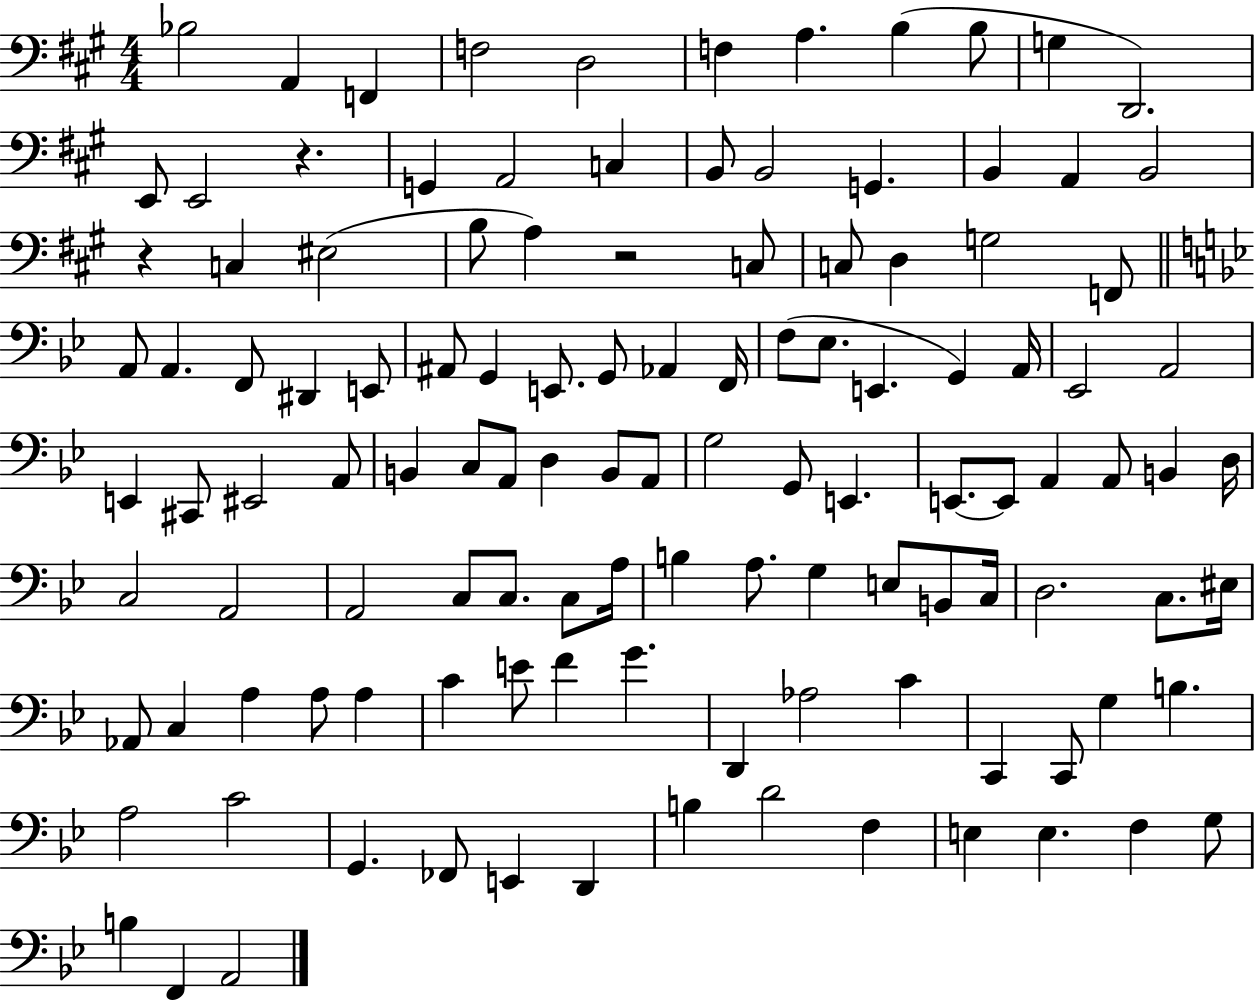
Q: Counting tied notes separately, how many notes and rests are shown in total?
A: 119